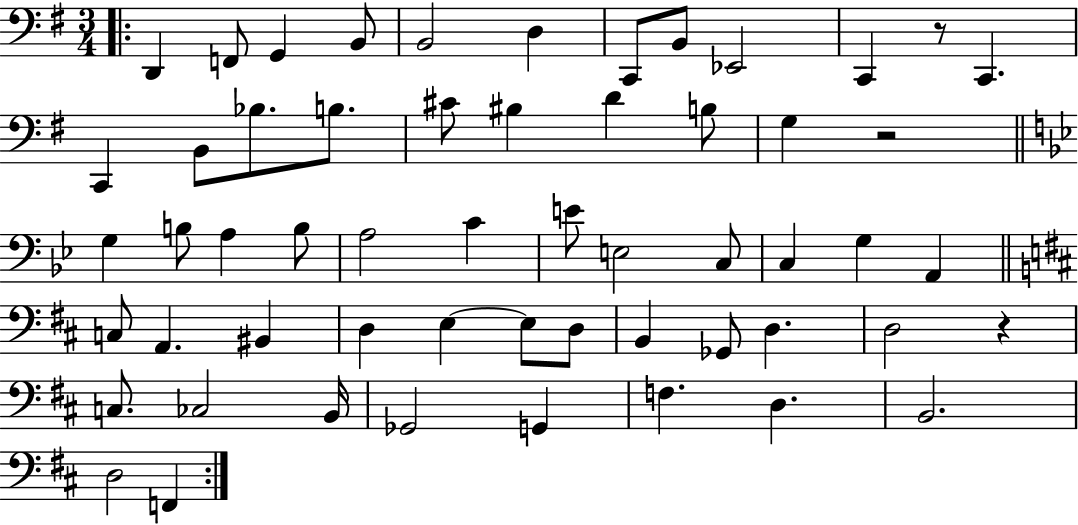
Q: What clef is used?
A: bass